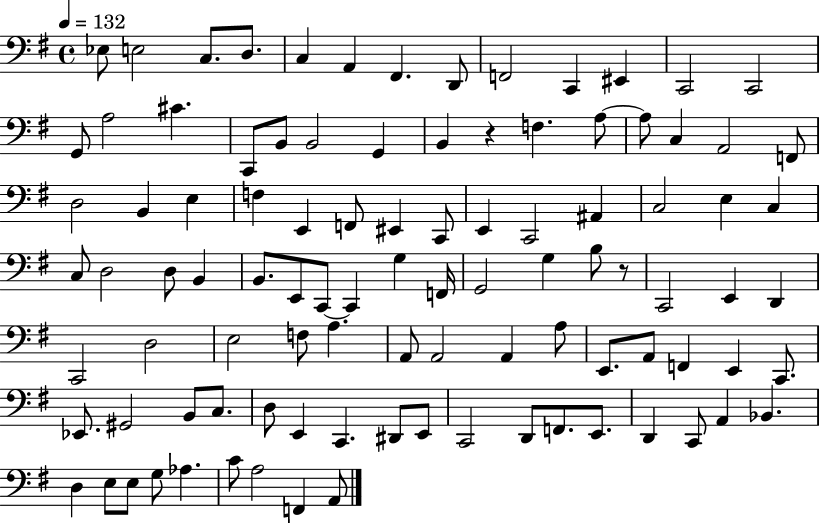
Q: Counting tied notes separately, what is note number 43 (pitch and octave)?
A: D3